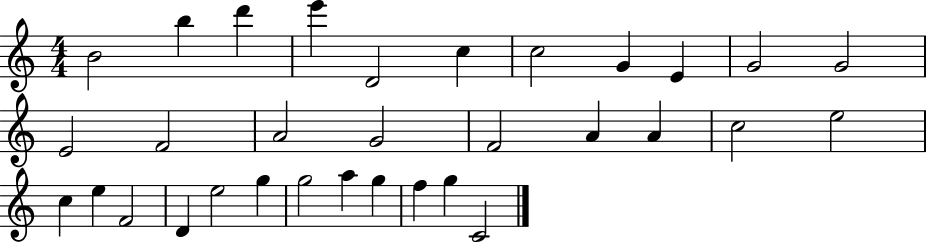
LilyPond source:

{
  \clef treble
  \numericTimeSignature
  \time 4/4
  \key c \major
  b'2 b''4 d'''4 | e'''4 d'2 c''4 | c''2 g'4 e'4 | g'2 g'2 | \break e'2 f'2 | a'2 g'2 | f'2 a'4 a'4 | c''2 e''2 | \break c''4 e''4 f'2 | d'4 e''2 g''4 | g''2 a''4 g''4 | f''4 g''4 c'2 | \break \bar "|."
}